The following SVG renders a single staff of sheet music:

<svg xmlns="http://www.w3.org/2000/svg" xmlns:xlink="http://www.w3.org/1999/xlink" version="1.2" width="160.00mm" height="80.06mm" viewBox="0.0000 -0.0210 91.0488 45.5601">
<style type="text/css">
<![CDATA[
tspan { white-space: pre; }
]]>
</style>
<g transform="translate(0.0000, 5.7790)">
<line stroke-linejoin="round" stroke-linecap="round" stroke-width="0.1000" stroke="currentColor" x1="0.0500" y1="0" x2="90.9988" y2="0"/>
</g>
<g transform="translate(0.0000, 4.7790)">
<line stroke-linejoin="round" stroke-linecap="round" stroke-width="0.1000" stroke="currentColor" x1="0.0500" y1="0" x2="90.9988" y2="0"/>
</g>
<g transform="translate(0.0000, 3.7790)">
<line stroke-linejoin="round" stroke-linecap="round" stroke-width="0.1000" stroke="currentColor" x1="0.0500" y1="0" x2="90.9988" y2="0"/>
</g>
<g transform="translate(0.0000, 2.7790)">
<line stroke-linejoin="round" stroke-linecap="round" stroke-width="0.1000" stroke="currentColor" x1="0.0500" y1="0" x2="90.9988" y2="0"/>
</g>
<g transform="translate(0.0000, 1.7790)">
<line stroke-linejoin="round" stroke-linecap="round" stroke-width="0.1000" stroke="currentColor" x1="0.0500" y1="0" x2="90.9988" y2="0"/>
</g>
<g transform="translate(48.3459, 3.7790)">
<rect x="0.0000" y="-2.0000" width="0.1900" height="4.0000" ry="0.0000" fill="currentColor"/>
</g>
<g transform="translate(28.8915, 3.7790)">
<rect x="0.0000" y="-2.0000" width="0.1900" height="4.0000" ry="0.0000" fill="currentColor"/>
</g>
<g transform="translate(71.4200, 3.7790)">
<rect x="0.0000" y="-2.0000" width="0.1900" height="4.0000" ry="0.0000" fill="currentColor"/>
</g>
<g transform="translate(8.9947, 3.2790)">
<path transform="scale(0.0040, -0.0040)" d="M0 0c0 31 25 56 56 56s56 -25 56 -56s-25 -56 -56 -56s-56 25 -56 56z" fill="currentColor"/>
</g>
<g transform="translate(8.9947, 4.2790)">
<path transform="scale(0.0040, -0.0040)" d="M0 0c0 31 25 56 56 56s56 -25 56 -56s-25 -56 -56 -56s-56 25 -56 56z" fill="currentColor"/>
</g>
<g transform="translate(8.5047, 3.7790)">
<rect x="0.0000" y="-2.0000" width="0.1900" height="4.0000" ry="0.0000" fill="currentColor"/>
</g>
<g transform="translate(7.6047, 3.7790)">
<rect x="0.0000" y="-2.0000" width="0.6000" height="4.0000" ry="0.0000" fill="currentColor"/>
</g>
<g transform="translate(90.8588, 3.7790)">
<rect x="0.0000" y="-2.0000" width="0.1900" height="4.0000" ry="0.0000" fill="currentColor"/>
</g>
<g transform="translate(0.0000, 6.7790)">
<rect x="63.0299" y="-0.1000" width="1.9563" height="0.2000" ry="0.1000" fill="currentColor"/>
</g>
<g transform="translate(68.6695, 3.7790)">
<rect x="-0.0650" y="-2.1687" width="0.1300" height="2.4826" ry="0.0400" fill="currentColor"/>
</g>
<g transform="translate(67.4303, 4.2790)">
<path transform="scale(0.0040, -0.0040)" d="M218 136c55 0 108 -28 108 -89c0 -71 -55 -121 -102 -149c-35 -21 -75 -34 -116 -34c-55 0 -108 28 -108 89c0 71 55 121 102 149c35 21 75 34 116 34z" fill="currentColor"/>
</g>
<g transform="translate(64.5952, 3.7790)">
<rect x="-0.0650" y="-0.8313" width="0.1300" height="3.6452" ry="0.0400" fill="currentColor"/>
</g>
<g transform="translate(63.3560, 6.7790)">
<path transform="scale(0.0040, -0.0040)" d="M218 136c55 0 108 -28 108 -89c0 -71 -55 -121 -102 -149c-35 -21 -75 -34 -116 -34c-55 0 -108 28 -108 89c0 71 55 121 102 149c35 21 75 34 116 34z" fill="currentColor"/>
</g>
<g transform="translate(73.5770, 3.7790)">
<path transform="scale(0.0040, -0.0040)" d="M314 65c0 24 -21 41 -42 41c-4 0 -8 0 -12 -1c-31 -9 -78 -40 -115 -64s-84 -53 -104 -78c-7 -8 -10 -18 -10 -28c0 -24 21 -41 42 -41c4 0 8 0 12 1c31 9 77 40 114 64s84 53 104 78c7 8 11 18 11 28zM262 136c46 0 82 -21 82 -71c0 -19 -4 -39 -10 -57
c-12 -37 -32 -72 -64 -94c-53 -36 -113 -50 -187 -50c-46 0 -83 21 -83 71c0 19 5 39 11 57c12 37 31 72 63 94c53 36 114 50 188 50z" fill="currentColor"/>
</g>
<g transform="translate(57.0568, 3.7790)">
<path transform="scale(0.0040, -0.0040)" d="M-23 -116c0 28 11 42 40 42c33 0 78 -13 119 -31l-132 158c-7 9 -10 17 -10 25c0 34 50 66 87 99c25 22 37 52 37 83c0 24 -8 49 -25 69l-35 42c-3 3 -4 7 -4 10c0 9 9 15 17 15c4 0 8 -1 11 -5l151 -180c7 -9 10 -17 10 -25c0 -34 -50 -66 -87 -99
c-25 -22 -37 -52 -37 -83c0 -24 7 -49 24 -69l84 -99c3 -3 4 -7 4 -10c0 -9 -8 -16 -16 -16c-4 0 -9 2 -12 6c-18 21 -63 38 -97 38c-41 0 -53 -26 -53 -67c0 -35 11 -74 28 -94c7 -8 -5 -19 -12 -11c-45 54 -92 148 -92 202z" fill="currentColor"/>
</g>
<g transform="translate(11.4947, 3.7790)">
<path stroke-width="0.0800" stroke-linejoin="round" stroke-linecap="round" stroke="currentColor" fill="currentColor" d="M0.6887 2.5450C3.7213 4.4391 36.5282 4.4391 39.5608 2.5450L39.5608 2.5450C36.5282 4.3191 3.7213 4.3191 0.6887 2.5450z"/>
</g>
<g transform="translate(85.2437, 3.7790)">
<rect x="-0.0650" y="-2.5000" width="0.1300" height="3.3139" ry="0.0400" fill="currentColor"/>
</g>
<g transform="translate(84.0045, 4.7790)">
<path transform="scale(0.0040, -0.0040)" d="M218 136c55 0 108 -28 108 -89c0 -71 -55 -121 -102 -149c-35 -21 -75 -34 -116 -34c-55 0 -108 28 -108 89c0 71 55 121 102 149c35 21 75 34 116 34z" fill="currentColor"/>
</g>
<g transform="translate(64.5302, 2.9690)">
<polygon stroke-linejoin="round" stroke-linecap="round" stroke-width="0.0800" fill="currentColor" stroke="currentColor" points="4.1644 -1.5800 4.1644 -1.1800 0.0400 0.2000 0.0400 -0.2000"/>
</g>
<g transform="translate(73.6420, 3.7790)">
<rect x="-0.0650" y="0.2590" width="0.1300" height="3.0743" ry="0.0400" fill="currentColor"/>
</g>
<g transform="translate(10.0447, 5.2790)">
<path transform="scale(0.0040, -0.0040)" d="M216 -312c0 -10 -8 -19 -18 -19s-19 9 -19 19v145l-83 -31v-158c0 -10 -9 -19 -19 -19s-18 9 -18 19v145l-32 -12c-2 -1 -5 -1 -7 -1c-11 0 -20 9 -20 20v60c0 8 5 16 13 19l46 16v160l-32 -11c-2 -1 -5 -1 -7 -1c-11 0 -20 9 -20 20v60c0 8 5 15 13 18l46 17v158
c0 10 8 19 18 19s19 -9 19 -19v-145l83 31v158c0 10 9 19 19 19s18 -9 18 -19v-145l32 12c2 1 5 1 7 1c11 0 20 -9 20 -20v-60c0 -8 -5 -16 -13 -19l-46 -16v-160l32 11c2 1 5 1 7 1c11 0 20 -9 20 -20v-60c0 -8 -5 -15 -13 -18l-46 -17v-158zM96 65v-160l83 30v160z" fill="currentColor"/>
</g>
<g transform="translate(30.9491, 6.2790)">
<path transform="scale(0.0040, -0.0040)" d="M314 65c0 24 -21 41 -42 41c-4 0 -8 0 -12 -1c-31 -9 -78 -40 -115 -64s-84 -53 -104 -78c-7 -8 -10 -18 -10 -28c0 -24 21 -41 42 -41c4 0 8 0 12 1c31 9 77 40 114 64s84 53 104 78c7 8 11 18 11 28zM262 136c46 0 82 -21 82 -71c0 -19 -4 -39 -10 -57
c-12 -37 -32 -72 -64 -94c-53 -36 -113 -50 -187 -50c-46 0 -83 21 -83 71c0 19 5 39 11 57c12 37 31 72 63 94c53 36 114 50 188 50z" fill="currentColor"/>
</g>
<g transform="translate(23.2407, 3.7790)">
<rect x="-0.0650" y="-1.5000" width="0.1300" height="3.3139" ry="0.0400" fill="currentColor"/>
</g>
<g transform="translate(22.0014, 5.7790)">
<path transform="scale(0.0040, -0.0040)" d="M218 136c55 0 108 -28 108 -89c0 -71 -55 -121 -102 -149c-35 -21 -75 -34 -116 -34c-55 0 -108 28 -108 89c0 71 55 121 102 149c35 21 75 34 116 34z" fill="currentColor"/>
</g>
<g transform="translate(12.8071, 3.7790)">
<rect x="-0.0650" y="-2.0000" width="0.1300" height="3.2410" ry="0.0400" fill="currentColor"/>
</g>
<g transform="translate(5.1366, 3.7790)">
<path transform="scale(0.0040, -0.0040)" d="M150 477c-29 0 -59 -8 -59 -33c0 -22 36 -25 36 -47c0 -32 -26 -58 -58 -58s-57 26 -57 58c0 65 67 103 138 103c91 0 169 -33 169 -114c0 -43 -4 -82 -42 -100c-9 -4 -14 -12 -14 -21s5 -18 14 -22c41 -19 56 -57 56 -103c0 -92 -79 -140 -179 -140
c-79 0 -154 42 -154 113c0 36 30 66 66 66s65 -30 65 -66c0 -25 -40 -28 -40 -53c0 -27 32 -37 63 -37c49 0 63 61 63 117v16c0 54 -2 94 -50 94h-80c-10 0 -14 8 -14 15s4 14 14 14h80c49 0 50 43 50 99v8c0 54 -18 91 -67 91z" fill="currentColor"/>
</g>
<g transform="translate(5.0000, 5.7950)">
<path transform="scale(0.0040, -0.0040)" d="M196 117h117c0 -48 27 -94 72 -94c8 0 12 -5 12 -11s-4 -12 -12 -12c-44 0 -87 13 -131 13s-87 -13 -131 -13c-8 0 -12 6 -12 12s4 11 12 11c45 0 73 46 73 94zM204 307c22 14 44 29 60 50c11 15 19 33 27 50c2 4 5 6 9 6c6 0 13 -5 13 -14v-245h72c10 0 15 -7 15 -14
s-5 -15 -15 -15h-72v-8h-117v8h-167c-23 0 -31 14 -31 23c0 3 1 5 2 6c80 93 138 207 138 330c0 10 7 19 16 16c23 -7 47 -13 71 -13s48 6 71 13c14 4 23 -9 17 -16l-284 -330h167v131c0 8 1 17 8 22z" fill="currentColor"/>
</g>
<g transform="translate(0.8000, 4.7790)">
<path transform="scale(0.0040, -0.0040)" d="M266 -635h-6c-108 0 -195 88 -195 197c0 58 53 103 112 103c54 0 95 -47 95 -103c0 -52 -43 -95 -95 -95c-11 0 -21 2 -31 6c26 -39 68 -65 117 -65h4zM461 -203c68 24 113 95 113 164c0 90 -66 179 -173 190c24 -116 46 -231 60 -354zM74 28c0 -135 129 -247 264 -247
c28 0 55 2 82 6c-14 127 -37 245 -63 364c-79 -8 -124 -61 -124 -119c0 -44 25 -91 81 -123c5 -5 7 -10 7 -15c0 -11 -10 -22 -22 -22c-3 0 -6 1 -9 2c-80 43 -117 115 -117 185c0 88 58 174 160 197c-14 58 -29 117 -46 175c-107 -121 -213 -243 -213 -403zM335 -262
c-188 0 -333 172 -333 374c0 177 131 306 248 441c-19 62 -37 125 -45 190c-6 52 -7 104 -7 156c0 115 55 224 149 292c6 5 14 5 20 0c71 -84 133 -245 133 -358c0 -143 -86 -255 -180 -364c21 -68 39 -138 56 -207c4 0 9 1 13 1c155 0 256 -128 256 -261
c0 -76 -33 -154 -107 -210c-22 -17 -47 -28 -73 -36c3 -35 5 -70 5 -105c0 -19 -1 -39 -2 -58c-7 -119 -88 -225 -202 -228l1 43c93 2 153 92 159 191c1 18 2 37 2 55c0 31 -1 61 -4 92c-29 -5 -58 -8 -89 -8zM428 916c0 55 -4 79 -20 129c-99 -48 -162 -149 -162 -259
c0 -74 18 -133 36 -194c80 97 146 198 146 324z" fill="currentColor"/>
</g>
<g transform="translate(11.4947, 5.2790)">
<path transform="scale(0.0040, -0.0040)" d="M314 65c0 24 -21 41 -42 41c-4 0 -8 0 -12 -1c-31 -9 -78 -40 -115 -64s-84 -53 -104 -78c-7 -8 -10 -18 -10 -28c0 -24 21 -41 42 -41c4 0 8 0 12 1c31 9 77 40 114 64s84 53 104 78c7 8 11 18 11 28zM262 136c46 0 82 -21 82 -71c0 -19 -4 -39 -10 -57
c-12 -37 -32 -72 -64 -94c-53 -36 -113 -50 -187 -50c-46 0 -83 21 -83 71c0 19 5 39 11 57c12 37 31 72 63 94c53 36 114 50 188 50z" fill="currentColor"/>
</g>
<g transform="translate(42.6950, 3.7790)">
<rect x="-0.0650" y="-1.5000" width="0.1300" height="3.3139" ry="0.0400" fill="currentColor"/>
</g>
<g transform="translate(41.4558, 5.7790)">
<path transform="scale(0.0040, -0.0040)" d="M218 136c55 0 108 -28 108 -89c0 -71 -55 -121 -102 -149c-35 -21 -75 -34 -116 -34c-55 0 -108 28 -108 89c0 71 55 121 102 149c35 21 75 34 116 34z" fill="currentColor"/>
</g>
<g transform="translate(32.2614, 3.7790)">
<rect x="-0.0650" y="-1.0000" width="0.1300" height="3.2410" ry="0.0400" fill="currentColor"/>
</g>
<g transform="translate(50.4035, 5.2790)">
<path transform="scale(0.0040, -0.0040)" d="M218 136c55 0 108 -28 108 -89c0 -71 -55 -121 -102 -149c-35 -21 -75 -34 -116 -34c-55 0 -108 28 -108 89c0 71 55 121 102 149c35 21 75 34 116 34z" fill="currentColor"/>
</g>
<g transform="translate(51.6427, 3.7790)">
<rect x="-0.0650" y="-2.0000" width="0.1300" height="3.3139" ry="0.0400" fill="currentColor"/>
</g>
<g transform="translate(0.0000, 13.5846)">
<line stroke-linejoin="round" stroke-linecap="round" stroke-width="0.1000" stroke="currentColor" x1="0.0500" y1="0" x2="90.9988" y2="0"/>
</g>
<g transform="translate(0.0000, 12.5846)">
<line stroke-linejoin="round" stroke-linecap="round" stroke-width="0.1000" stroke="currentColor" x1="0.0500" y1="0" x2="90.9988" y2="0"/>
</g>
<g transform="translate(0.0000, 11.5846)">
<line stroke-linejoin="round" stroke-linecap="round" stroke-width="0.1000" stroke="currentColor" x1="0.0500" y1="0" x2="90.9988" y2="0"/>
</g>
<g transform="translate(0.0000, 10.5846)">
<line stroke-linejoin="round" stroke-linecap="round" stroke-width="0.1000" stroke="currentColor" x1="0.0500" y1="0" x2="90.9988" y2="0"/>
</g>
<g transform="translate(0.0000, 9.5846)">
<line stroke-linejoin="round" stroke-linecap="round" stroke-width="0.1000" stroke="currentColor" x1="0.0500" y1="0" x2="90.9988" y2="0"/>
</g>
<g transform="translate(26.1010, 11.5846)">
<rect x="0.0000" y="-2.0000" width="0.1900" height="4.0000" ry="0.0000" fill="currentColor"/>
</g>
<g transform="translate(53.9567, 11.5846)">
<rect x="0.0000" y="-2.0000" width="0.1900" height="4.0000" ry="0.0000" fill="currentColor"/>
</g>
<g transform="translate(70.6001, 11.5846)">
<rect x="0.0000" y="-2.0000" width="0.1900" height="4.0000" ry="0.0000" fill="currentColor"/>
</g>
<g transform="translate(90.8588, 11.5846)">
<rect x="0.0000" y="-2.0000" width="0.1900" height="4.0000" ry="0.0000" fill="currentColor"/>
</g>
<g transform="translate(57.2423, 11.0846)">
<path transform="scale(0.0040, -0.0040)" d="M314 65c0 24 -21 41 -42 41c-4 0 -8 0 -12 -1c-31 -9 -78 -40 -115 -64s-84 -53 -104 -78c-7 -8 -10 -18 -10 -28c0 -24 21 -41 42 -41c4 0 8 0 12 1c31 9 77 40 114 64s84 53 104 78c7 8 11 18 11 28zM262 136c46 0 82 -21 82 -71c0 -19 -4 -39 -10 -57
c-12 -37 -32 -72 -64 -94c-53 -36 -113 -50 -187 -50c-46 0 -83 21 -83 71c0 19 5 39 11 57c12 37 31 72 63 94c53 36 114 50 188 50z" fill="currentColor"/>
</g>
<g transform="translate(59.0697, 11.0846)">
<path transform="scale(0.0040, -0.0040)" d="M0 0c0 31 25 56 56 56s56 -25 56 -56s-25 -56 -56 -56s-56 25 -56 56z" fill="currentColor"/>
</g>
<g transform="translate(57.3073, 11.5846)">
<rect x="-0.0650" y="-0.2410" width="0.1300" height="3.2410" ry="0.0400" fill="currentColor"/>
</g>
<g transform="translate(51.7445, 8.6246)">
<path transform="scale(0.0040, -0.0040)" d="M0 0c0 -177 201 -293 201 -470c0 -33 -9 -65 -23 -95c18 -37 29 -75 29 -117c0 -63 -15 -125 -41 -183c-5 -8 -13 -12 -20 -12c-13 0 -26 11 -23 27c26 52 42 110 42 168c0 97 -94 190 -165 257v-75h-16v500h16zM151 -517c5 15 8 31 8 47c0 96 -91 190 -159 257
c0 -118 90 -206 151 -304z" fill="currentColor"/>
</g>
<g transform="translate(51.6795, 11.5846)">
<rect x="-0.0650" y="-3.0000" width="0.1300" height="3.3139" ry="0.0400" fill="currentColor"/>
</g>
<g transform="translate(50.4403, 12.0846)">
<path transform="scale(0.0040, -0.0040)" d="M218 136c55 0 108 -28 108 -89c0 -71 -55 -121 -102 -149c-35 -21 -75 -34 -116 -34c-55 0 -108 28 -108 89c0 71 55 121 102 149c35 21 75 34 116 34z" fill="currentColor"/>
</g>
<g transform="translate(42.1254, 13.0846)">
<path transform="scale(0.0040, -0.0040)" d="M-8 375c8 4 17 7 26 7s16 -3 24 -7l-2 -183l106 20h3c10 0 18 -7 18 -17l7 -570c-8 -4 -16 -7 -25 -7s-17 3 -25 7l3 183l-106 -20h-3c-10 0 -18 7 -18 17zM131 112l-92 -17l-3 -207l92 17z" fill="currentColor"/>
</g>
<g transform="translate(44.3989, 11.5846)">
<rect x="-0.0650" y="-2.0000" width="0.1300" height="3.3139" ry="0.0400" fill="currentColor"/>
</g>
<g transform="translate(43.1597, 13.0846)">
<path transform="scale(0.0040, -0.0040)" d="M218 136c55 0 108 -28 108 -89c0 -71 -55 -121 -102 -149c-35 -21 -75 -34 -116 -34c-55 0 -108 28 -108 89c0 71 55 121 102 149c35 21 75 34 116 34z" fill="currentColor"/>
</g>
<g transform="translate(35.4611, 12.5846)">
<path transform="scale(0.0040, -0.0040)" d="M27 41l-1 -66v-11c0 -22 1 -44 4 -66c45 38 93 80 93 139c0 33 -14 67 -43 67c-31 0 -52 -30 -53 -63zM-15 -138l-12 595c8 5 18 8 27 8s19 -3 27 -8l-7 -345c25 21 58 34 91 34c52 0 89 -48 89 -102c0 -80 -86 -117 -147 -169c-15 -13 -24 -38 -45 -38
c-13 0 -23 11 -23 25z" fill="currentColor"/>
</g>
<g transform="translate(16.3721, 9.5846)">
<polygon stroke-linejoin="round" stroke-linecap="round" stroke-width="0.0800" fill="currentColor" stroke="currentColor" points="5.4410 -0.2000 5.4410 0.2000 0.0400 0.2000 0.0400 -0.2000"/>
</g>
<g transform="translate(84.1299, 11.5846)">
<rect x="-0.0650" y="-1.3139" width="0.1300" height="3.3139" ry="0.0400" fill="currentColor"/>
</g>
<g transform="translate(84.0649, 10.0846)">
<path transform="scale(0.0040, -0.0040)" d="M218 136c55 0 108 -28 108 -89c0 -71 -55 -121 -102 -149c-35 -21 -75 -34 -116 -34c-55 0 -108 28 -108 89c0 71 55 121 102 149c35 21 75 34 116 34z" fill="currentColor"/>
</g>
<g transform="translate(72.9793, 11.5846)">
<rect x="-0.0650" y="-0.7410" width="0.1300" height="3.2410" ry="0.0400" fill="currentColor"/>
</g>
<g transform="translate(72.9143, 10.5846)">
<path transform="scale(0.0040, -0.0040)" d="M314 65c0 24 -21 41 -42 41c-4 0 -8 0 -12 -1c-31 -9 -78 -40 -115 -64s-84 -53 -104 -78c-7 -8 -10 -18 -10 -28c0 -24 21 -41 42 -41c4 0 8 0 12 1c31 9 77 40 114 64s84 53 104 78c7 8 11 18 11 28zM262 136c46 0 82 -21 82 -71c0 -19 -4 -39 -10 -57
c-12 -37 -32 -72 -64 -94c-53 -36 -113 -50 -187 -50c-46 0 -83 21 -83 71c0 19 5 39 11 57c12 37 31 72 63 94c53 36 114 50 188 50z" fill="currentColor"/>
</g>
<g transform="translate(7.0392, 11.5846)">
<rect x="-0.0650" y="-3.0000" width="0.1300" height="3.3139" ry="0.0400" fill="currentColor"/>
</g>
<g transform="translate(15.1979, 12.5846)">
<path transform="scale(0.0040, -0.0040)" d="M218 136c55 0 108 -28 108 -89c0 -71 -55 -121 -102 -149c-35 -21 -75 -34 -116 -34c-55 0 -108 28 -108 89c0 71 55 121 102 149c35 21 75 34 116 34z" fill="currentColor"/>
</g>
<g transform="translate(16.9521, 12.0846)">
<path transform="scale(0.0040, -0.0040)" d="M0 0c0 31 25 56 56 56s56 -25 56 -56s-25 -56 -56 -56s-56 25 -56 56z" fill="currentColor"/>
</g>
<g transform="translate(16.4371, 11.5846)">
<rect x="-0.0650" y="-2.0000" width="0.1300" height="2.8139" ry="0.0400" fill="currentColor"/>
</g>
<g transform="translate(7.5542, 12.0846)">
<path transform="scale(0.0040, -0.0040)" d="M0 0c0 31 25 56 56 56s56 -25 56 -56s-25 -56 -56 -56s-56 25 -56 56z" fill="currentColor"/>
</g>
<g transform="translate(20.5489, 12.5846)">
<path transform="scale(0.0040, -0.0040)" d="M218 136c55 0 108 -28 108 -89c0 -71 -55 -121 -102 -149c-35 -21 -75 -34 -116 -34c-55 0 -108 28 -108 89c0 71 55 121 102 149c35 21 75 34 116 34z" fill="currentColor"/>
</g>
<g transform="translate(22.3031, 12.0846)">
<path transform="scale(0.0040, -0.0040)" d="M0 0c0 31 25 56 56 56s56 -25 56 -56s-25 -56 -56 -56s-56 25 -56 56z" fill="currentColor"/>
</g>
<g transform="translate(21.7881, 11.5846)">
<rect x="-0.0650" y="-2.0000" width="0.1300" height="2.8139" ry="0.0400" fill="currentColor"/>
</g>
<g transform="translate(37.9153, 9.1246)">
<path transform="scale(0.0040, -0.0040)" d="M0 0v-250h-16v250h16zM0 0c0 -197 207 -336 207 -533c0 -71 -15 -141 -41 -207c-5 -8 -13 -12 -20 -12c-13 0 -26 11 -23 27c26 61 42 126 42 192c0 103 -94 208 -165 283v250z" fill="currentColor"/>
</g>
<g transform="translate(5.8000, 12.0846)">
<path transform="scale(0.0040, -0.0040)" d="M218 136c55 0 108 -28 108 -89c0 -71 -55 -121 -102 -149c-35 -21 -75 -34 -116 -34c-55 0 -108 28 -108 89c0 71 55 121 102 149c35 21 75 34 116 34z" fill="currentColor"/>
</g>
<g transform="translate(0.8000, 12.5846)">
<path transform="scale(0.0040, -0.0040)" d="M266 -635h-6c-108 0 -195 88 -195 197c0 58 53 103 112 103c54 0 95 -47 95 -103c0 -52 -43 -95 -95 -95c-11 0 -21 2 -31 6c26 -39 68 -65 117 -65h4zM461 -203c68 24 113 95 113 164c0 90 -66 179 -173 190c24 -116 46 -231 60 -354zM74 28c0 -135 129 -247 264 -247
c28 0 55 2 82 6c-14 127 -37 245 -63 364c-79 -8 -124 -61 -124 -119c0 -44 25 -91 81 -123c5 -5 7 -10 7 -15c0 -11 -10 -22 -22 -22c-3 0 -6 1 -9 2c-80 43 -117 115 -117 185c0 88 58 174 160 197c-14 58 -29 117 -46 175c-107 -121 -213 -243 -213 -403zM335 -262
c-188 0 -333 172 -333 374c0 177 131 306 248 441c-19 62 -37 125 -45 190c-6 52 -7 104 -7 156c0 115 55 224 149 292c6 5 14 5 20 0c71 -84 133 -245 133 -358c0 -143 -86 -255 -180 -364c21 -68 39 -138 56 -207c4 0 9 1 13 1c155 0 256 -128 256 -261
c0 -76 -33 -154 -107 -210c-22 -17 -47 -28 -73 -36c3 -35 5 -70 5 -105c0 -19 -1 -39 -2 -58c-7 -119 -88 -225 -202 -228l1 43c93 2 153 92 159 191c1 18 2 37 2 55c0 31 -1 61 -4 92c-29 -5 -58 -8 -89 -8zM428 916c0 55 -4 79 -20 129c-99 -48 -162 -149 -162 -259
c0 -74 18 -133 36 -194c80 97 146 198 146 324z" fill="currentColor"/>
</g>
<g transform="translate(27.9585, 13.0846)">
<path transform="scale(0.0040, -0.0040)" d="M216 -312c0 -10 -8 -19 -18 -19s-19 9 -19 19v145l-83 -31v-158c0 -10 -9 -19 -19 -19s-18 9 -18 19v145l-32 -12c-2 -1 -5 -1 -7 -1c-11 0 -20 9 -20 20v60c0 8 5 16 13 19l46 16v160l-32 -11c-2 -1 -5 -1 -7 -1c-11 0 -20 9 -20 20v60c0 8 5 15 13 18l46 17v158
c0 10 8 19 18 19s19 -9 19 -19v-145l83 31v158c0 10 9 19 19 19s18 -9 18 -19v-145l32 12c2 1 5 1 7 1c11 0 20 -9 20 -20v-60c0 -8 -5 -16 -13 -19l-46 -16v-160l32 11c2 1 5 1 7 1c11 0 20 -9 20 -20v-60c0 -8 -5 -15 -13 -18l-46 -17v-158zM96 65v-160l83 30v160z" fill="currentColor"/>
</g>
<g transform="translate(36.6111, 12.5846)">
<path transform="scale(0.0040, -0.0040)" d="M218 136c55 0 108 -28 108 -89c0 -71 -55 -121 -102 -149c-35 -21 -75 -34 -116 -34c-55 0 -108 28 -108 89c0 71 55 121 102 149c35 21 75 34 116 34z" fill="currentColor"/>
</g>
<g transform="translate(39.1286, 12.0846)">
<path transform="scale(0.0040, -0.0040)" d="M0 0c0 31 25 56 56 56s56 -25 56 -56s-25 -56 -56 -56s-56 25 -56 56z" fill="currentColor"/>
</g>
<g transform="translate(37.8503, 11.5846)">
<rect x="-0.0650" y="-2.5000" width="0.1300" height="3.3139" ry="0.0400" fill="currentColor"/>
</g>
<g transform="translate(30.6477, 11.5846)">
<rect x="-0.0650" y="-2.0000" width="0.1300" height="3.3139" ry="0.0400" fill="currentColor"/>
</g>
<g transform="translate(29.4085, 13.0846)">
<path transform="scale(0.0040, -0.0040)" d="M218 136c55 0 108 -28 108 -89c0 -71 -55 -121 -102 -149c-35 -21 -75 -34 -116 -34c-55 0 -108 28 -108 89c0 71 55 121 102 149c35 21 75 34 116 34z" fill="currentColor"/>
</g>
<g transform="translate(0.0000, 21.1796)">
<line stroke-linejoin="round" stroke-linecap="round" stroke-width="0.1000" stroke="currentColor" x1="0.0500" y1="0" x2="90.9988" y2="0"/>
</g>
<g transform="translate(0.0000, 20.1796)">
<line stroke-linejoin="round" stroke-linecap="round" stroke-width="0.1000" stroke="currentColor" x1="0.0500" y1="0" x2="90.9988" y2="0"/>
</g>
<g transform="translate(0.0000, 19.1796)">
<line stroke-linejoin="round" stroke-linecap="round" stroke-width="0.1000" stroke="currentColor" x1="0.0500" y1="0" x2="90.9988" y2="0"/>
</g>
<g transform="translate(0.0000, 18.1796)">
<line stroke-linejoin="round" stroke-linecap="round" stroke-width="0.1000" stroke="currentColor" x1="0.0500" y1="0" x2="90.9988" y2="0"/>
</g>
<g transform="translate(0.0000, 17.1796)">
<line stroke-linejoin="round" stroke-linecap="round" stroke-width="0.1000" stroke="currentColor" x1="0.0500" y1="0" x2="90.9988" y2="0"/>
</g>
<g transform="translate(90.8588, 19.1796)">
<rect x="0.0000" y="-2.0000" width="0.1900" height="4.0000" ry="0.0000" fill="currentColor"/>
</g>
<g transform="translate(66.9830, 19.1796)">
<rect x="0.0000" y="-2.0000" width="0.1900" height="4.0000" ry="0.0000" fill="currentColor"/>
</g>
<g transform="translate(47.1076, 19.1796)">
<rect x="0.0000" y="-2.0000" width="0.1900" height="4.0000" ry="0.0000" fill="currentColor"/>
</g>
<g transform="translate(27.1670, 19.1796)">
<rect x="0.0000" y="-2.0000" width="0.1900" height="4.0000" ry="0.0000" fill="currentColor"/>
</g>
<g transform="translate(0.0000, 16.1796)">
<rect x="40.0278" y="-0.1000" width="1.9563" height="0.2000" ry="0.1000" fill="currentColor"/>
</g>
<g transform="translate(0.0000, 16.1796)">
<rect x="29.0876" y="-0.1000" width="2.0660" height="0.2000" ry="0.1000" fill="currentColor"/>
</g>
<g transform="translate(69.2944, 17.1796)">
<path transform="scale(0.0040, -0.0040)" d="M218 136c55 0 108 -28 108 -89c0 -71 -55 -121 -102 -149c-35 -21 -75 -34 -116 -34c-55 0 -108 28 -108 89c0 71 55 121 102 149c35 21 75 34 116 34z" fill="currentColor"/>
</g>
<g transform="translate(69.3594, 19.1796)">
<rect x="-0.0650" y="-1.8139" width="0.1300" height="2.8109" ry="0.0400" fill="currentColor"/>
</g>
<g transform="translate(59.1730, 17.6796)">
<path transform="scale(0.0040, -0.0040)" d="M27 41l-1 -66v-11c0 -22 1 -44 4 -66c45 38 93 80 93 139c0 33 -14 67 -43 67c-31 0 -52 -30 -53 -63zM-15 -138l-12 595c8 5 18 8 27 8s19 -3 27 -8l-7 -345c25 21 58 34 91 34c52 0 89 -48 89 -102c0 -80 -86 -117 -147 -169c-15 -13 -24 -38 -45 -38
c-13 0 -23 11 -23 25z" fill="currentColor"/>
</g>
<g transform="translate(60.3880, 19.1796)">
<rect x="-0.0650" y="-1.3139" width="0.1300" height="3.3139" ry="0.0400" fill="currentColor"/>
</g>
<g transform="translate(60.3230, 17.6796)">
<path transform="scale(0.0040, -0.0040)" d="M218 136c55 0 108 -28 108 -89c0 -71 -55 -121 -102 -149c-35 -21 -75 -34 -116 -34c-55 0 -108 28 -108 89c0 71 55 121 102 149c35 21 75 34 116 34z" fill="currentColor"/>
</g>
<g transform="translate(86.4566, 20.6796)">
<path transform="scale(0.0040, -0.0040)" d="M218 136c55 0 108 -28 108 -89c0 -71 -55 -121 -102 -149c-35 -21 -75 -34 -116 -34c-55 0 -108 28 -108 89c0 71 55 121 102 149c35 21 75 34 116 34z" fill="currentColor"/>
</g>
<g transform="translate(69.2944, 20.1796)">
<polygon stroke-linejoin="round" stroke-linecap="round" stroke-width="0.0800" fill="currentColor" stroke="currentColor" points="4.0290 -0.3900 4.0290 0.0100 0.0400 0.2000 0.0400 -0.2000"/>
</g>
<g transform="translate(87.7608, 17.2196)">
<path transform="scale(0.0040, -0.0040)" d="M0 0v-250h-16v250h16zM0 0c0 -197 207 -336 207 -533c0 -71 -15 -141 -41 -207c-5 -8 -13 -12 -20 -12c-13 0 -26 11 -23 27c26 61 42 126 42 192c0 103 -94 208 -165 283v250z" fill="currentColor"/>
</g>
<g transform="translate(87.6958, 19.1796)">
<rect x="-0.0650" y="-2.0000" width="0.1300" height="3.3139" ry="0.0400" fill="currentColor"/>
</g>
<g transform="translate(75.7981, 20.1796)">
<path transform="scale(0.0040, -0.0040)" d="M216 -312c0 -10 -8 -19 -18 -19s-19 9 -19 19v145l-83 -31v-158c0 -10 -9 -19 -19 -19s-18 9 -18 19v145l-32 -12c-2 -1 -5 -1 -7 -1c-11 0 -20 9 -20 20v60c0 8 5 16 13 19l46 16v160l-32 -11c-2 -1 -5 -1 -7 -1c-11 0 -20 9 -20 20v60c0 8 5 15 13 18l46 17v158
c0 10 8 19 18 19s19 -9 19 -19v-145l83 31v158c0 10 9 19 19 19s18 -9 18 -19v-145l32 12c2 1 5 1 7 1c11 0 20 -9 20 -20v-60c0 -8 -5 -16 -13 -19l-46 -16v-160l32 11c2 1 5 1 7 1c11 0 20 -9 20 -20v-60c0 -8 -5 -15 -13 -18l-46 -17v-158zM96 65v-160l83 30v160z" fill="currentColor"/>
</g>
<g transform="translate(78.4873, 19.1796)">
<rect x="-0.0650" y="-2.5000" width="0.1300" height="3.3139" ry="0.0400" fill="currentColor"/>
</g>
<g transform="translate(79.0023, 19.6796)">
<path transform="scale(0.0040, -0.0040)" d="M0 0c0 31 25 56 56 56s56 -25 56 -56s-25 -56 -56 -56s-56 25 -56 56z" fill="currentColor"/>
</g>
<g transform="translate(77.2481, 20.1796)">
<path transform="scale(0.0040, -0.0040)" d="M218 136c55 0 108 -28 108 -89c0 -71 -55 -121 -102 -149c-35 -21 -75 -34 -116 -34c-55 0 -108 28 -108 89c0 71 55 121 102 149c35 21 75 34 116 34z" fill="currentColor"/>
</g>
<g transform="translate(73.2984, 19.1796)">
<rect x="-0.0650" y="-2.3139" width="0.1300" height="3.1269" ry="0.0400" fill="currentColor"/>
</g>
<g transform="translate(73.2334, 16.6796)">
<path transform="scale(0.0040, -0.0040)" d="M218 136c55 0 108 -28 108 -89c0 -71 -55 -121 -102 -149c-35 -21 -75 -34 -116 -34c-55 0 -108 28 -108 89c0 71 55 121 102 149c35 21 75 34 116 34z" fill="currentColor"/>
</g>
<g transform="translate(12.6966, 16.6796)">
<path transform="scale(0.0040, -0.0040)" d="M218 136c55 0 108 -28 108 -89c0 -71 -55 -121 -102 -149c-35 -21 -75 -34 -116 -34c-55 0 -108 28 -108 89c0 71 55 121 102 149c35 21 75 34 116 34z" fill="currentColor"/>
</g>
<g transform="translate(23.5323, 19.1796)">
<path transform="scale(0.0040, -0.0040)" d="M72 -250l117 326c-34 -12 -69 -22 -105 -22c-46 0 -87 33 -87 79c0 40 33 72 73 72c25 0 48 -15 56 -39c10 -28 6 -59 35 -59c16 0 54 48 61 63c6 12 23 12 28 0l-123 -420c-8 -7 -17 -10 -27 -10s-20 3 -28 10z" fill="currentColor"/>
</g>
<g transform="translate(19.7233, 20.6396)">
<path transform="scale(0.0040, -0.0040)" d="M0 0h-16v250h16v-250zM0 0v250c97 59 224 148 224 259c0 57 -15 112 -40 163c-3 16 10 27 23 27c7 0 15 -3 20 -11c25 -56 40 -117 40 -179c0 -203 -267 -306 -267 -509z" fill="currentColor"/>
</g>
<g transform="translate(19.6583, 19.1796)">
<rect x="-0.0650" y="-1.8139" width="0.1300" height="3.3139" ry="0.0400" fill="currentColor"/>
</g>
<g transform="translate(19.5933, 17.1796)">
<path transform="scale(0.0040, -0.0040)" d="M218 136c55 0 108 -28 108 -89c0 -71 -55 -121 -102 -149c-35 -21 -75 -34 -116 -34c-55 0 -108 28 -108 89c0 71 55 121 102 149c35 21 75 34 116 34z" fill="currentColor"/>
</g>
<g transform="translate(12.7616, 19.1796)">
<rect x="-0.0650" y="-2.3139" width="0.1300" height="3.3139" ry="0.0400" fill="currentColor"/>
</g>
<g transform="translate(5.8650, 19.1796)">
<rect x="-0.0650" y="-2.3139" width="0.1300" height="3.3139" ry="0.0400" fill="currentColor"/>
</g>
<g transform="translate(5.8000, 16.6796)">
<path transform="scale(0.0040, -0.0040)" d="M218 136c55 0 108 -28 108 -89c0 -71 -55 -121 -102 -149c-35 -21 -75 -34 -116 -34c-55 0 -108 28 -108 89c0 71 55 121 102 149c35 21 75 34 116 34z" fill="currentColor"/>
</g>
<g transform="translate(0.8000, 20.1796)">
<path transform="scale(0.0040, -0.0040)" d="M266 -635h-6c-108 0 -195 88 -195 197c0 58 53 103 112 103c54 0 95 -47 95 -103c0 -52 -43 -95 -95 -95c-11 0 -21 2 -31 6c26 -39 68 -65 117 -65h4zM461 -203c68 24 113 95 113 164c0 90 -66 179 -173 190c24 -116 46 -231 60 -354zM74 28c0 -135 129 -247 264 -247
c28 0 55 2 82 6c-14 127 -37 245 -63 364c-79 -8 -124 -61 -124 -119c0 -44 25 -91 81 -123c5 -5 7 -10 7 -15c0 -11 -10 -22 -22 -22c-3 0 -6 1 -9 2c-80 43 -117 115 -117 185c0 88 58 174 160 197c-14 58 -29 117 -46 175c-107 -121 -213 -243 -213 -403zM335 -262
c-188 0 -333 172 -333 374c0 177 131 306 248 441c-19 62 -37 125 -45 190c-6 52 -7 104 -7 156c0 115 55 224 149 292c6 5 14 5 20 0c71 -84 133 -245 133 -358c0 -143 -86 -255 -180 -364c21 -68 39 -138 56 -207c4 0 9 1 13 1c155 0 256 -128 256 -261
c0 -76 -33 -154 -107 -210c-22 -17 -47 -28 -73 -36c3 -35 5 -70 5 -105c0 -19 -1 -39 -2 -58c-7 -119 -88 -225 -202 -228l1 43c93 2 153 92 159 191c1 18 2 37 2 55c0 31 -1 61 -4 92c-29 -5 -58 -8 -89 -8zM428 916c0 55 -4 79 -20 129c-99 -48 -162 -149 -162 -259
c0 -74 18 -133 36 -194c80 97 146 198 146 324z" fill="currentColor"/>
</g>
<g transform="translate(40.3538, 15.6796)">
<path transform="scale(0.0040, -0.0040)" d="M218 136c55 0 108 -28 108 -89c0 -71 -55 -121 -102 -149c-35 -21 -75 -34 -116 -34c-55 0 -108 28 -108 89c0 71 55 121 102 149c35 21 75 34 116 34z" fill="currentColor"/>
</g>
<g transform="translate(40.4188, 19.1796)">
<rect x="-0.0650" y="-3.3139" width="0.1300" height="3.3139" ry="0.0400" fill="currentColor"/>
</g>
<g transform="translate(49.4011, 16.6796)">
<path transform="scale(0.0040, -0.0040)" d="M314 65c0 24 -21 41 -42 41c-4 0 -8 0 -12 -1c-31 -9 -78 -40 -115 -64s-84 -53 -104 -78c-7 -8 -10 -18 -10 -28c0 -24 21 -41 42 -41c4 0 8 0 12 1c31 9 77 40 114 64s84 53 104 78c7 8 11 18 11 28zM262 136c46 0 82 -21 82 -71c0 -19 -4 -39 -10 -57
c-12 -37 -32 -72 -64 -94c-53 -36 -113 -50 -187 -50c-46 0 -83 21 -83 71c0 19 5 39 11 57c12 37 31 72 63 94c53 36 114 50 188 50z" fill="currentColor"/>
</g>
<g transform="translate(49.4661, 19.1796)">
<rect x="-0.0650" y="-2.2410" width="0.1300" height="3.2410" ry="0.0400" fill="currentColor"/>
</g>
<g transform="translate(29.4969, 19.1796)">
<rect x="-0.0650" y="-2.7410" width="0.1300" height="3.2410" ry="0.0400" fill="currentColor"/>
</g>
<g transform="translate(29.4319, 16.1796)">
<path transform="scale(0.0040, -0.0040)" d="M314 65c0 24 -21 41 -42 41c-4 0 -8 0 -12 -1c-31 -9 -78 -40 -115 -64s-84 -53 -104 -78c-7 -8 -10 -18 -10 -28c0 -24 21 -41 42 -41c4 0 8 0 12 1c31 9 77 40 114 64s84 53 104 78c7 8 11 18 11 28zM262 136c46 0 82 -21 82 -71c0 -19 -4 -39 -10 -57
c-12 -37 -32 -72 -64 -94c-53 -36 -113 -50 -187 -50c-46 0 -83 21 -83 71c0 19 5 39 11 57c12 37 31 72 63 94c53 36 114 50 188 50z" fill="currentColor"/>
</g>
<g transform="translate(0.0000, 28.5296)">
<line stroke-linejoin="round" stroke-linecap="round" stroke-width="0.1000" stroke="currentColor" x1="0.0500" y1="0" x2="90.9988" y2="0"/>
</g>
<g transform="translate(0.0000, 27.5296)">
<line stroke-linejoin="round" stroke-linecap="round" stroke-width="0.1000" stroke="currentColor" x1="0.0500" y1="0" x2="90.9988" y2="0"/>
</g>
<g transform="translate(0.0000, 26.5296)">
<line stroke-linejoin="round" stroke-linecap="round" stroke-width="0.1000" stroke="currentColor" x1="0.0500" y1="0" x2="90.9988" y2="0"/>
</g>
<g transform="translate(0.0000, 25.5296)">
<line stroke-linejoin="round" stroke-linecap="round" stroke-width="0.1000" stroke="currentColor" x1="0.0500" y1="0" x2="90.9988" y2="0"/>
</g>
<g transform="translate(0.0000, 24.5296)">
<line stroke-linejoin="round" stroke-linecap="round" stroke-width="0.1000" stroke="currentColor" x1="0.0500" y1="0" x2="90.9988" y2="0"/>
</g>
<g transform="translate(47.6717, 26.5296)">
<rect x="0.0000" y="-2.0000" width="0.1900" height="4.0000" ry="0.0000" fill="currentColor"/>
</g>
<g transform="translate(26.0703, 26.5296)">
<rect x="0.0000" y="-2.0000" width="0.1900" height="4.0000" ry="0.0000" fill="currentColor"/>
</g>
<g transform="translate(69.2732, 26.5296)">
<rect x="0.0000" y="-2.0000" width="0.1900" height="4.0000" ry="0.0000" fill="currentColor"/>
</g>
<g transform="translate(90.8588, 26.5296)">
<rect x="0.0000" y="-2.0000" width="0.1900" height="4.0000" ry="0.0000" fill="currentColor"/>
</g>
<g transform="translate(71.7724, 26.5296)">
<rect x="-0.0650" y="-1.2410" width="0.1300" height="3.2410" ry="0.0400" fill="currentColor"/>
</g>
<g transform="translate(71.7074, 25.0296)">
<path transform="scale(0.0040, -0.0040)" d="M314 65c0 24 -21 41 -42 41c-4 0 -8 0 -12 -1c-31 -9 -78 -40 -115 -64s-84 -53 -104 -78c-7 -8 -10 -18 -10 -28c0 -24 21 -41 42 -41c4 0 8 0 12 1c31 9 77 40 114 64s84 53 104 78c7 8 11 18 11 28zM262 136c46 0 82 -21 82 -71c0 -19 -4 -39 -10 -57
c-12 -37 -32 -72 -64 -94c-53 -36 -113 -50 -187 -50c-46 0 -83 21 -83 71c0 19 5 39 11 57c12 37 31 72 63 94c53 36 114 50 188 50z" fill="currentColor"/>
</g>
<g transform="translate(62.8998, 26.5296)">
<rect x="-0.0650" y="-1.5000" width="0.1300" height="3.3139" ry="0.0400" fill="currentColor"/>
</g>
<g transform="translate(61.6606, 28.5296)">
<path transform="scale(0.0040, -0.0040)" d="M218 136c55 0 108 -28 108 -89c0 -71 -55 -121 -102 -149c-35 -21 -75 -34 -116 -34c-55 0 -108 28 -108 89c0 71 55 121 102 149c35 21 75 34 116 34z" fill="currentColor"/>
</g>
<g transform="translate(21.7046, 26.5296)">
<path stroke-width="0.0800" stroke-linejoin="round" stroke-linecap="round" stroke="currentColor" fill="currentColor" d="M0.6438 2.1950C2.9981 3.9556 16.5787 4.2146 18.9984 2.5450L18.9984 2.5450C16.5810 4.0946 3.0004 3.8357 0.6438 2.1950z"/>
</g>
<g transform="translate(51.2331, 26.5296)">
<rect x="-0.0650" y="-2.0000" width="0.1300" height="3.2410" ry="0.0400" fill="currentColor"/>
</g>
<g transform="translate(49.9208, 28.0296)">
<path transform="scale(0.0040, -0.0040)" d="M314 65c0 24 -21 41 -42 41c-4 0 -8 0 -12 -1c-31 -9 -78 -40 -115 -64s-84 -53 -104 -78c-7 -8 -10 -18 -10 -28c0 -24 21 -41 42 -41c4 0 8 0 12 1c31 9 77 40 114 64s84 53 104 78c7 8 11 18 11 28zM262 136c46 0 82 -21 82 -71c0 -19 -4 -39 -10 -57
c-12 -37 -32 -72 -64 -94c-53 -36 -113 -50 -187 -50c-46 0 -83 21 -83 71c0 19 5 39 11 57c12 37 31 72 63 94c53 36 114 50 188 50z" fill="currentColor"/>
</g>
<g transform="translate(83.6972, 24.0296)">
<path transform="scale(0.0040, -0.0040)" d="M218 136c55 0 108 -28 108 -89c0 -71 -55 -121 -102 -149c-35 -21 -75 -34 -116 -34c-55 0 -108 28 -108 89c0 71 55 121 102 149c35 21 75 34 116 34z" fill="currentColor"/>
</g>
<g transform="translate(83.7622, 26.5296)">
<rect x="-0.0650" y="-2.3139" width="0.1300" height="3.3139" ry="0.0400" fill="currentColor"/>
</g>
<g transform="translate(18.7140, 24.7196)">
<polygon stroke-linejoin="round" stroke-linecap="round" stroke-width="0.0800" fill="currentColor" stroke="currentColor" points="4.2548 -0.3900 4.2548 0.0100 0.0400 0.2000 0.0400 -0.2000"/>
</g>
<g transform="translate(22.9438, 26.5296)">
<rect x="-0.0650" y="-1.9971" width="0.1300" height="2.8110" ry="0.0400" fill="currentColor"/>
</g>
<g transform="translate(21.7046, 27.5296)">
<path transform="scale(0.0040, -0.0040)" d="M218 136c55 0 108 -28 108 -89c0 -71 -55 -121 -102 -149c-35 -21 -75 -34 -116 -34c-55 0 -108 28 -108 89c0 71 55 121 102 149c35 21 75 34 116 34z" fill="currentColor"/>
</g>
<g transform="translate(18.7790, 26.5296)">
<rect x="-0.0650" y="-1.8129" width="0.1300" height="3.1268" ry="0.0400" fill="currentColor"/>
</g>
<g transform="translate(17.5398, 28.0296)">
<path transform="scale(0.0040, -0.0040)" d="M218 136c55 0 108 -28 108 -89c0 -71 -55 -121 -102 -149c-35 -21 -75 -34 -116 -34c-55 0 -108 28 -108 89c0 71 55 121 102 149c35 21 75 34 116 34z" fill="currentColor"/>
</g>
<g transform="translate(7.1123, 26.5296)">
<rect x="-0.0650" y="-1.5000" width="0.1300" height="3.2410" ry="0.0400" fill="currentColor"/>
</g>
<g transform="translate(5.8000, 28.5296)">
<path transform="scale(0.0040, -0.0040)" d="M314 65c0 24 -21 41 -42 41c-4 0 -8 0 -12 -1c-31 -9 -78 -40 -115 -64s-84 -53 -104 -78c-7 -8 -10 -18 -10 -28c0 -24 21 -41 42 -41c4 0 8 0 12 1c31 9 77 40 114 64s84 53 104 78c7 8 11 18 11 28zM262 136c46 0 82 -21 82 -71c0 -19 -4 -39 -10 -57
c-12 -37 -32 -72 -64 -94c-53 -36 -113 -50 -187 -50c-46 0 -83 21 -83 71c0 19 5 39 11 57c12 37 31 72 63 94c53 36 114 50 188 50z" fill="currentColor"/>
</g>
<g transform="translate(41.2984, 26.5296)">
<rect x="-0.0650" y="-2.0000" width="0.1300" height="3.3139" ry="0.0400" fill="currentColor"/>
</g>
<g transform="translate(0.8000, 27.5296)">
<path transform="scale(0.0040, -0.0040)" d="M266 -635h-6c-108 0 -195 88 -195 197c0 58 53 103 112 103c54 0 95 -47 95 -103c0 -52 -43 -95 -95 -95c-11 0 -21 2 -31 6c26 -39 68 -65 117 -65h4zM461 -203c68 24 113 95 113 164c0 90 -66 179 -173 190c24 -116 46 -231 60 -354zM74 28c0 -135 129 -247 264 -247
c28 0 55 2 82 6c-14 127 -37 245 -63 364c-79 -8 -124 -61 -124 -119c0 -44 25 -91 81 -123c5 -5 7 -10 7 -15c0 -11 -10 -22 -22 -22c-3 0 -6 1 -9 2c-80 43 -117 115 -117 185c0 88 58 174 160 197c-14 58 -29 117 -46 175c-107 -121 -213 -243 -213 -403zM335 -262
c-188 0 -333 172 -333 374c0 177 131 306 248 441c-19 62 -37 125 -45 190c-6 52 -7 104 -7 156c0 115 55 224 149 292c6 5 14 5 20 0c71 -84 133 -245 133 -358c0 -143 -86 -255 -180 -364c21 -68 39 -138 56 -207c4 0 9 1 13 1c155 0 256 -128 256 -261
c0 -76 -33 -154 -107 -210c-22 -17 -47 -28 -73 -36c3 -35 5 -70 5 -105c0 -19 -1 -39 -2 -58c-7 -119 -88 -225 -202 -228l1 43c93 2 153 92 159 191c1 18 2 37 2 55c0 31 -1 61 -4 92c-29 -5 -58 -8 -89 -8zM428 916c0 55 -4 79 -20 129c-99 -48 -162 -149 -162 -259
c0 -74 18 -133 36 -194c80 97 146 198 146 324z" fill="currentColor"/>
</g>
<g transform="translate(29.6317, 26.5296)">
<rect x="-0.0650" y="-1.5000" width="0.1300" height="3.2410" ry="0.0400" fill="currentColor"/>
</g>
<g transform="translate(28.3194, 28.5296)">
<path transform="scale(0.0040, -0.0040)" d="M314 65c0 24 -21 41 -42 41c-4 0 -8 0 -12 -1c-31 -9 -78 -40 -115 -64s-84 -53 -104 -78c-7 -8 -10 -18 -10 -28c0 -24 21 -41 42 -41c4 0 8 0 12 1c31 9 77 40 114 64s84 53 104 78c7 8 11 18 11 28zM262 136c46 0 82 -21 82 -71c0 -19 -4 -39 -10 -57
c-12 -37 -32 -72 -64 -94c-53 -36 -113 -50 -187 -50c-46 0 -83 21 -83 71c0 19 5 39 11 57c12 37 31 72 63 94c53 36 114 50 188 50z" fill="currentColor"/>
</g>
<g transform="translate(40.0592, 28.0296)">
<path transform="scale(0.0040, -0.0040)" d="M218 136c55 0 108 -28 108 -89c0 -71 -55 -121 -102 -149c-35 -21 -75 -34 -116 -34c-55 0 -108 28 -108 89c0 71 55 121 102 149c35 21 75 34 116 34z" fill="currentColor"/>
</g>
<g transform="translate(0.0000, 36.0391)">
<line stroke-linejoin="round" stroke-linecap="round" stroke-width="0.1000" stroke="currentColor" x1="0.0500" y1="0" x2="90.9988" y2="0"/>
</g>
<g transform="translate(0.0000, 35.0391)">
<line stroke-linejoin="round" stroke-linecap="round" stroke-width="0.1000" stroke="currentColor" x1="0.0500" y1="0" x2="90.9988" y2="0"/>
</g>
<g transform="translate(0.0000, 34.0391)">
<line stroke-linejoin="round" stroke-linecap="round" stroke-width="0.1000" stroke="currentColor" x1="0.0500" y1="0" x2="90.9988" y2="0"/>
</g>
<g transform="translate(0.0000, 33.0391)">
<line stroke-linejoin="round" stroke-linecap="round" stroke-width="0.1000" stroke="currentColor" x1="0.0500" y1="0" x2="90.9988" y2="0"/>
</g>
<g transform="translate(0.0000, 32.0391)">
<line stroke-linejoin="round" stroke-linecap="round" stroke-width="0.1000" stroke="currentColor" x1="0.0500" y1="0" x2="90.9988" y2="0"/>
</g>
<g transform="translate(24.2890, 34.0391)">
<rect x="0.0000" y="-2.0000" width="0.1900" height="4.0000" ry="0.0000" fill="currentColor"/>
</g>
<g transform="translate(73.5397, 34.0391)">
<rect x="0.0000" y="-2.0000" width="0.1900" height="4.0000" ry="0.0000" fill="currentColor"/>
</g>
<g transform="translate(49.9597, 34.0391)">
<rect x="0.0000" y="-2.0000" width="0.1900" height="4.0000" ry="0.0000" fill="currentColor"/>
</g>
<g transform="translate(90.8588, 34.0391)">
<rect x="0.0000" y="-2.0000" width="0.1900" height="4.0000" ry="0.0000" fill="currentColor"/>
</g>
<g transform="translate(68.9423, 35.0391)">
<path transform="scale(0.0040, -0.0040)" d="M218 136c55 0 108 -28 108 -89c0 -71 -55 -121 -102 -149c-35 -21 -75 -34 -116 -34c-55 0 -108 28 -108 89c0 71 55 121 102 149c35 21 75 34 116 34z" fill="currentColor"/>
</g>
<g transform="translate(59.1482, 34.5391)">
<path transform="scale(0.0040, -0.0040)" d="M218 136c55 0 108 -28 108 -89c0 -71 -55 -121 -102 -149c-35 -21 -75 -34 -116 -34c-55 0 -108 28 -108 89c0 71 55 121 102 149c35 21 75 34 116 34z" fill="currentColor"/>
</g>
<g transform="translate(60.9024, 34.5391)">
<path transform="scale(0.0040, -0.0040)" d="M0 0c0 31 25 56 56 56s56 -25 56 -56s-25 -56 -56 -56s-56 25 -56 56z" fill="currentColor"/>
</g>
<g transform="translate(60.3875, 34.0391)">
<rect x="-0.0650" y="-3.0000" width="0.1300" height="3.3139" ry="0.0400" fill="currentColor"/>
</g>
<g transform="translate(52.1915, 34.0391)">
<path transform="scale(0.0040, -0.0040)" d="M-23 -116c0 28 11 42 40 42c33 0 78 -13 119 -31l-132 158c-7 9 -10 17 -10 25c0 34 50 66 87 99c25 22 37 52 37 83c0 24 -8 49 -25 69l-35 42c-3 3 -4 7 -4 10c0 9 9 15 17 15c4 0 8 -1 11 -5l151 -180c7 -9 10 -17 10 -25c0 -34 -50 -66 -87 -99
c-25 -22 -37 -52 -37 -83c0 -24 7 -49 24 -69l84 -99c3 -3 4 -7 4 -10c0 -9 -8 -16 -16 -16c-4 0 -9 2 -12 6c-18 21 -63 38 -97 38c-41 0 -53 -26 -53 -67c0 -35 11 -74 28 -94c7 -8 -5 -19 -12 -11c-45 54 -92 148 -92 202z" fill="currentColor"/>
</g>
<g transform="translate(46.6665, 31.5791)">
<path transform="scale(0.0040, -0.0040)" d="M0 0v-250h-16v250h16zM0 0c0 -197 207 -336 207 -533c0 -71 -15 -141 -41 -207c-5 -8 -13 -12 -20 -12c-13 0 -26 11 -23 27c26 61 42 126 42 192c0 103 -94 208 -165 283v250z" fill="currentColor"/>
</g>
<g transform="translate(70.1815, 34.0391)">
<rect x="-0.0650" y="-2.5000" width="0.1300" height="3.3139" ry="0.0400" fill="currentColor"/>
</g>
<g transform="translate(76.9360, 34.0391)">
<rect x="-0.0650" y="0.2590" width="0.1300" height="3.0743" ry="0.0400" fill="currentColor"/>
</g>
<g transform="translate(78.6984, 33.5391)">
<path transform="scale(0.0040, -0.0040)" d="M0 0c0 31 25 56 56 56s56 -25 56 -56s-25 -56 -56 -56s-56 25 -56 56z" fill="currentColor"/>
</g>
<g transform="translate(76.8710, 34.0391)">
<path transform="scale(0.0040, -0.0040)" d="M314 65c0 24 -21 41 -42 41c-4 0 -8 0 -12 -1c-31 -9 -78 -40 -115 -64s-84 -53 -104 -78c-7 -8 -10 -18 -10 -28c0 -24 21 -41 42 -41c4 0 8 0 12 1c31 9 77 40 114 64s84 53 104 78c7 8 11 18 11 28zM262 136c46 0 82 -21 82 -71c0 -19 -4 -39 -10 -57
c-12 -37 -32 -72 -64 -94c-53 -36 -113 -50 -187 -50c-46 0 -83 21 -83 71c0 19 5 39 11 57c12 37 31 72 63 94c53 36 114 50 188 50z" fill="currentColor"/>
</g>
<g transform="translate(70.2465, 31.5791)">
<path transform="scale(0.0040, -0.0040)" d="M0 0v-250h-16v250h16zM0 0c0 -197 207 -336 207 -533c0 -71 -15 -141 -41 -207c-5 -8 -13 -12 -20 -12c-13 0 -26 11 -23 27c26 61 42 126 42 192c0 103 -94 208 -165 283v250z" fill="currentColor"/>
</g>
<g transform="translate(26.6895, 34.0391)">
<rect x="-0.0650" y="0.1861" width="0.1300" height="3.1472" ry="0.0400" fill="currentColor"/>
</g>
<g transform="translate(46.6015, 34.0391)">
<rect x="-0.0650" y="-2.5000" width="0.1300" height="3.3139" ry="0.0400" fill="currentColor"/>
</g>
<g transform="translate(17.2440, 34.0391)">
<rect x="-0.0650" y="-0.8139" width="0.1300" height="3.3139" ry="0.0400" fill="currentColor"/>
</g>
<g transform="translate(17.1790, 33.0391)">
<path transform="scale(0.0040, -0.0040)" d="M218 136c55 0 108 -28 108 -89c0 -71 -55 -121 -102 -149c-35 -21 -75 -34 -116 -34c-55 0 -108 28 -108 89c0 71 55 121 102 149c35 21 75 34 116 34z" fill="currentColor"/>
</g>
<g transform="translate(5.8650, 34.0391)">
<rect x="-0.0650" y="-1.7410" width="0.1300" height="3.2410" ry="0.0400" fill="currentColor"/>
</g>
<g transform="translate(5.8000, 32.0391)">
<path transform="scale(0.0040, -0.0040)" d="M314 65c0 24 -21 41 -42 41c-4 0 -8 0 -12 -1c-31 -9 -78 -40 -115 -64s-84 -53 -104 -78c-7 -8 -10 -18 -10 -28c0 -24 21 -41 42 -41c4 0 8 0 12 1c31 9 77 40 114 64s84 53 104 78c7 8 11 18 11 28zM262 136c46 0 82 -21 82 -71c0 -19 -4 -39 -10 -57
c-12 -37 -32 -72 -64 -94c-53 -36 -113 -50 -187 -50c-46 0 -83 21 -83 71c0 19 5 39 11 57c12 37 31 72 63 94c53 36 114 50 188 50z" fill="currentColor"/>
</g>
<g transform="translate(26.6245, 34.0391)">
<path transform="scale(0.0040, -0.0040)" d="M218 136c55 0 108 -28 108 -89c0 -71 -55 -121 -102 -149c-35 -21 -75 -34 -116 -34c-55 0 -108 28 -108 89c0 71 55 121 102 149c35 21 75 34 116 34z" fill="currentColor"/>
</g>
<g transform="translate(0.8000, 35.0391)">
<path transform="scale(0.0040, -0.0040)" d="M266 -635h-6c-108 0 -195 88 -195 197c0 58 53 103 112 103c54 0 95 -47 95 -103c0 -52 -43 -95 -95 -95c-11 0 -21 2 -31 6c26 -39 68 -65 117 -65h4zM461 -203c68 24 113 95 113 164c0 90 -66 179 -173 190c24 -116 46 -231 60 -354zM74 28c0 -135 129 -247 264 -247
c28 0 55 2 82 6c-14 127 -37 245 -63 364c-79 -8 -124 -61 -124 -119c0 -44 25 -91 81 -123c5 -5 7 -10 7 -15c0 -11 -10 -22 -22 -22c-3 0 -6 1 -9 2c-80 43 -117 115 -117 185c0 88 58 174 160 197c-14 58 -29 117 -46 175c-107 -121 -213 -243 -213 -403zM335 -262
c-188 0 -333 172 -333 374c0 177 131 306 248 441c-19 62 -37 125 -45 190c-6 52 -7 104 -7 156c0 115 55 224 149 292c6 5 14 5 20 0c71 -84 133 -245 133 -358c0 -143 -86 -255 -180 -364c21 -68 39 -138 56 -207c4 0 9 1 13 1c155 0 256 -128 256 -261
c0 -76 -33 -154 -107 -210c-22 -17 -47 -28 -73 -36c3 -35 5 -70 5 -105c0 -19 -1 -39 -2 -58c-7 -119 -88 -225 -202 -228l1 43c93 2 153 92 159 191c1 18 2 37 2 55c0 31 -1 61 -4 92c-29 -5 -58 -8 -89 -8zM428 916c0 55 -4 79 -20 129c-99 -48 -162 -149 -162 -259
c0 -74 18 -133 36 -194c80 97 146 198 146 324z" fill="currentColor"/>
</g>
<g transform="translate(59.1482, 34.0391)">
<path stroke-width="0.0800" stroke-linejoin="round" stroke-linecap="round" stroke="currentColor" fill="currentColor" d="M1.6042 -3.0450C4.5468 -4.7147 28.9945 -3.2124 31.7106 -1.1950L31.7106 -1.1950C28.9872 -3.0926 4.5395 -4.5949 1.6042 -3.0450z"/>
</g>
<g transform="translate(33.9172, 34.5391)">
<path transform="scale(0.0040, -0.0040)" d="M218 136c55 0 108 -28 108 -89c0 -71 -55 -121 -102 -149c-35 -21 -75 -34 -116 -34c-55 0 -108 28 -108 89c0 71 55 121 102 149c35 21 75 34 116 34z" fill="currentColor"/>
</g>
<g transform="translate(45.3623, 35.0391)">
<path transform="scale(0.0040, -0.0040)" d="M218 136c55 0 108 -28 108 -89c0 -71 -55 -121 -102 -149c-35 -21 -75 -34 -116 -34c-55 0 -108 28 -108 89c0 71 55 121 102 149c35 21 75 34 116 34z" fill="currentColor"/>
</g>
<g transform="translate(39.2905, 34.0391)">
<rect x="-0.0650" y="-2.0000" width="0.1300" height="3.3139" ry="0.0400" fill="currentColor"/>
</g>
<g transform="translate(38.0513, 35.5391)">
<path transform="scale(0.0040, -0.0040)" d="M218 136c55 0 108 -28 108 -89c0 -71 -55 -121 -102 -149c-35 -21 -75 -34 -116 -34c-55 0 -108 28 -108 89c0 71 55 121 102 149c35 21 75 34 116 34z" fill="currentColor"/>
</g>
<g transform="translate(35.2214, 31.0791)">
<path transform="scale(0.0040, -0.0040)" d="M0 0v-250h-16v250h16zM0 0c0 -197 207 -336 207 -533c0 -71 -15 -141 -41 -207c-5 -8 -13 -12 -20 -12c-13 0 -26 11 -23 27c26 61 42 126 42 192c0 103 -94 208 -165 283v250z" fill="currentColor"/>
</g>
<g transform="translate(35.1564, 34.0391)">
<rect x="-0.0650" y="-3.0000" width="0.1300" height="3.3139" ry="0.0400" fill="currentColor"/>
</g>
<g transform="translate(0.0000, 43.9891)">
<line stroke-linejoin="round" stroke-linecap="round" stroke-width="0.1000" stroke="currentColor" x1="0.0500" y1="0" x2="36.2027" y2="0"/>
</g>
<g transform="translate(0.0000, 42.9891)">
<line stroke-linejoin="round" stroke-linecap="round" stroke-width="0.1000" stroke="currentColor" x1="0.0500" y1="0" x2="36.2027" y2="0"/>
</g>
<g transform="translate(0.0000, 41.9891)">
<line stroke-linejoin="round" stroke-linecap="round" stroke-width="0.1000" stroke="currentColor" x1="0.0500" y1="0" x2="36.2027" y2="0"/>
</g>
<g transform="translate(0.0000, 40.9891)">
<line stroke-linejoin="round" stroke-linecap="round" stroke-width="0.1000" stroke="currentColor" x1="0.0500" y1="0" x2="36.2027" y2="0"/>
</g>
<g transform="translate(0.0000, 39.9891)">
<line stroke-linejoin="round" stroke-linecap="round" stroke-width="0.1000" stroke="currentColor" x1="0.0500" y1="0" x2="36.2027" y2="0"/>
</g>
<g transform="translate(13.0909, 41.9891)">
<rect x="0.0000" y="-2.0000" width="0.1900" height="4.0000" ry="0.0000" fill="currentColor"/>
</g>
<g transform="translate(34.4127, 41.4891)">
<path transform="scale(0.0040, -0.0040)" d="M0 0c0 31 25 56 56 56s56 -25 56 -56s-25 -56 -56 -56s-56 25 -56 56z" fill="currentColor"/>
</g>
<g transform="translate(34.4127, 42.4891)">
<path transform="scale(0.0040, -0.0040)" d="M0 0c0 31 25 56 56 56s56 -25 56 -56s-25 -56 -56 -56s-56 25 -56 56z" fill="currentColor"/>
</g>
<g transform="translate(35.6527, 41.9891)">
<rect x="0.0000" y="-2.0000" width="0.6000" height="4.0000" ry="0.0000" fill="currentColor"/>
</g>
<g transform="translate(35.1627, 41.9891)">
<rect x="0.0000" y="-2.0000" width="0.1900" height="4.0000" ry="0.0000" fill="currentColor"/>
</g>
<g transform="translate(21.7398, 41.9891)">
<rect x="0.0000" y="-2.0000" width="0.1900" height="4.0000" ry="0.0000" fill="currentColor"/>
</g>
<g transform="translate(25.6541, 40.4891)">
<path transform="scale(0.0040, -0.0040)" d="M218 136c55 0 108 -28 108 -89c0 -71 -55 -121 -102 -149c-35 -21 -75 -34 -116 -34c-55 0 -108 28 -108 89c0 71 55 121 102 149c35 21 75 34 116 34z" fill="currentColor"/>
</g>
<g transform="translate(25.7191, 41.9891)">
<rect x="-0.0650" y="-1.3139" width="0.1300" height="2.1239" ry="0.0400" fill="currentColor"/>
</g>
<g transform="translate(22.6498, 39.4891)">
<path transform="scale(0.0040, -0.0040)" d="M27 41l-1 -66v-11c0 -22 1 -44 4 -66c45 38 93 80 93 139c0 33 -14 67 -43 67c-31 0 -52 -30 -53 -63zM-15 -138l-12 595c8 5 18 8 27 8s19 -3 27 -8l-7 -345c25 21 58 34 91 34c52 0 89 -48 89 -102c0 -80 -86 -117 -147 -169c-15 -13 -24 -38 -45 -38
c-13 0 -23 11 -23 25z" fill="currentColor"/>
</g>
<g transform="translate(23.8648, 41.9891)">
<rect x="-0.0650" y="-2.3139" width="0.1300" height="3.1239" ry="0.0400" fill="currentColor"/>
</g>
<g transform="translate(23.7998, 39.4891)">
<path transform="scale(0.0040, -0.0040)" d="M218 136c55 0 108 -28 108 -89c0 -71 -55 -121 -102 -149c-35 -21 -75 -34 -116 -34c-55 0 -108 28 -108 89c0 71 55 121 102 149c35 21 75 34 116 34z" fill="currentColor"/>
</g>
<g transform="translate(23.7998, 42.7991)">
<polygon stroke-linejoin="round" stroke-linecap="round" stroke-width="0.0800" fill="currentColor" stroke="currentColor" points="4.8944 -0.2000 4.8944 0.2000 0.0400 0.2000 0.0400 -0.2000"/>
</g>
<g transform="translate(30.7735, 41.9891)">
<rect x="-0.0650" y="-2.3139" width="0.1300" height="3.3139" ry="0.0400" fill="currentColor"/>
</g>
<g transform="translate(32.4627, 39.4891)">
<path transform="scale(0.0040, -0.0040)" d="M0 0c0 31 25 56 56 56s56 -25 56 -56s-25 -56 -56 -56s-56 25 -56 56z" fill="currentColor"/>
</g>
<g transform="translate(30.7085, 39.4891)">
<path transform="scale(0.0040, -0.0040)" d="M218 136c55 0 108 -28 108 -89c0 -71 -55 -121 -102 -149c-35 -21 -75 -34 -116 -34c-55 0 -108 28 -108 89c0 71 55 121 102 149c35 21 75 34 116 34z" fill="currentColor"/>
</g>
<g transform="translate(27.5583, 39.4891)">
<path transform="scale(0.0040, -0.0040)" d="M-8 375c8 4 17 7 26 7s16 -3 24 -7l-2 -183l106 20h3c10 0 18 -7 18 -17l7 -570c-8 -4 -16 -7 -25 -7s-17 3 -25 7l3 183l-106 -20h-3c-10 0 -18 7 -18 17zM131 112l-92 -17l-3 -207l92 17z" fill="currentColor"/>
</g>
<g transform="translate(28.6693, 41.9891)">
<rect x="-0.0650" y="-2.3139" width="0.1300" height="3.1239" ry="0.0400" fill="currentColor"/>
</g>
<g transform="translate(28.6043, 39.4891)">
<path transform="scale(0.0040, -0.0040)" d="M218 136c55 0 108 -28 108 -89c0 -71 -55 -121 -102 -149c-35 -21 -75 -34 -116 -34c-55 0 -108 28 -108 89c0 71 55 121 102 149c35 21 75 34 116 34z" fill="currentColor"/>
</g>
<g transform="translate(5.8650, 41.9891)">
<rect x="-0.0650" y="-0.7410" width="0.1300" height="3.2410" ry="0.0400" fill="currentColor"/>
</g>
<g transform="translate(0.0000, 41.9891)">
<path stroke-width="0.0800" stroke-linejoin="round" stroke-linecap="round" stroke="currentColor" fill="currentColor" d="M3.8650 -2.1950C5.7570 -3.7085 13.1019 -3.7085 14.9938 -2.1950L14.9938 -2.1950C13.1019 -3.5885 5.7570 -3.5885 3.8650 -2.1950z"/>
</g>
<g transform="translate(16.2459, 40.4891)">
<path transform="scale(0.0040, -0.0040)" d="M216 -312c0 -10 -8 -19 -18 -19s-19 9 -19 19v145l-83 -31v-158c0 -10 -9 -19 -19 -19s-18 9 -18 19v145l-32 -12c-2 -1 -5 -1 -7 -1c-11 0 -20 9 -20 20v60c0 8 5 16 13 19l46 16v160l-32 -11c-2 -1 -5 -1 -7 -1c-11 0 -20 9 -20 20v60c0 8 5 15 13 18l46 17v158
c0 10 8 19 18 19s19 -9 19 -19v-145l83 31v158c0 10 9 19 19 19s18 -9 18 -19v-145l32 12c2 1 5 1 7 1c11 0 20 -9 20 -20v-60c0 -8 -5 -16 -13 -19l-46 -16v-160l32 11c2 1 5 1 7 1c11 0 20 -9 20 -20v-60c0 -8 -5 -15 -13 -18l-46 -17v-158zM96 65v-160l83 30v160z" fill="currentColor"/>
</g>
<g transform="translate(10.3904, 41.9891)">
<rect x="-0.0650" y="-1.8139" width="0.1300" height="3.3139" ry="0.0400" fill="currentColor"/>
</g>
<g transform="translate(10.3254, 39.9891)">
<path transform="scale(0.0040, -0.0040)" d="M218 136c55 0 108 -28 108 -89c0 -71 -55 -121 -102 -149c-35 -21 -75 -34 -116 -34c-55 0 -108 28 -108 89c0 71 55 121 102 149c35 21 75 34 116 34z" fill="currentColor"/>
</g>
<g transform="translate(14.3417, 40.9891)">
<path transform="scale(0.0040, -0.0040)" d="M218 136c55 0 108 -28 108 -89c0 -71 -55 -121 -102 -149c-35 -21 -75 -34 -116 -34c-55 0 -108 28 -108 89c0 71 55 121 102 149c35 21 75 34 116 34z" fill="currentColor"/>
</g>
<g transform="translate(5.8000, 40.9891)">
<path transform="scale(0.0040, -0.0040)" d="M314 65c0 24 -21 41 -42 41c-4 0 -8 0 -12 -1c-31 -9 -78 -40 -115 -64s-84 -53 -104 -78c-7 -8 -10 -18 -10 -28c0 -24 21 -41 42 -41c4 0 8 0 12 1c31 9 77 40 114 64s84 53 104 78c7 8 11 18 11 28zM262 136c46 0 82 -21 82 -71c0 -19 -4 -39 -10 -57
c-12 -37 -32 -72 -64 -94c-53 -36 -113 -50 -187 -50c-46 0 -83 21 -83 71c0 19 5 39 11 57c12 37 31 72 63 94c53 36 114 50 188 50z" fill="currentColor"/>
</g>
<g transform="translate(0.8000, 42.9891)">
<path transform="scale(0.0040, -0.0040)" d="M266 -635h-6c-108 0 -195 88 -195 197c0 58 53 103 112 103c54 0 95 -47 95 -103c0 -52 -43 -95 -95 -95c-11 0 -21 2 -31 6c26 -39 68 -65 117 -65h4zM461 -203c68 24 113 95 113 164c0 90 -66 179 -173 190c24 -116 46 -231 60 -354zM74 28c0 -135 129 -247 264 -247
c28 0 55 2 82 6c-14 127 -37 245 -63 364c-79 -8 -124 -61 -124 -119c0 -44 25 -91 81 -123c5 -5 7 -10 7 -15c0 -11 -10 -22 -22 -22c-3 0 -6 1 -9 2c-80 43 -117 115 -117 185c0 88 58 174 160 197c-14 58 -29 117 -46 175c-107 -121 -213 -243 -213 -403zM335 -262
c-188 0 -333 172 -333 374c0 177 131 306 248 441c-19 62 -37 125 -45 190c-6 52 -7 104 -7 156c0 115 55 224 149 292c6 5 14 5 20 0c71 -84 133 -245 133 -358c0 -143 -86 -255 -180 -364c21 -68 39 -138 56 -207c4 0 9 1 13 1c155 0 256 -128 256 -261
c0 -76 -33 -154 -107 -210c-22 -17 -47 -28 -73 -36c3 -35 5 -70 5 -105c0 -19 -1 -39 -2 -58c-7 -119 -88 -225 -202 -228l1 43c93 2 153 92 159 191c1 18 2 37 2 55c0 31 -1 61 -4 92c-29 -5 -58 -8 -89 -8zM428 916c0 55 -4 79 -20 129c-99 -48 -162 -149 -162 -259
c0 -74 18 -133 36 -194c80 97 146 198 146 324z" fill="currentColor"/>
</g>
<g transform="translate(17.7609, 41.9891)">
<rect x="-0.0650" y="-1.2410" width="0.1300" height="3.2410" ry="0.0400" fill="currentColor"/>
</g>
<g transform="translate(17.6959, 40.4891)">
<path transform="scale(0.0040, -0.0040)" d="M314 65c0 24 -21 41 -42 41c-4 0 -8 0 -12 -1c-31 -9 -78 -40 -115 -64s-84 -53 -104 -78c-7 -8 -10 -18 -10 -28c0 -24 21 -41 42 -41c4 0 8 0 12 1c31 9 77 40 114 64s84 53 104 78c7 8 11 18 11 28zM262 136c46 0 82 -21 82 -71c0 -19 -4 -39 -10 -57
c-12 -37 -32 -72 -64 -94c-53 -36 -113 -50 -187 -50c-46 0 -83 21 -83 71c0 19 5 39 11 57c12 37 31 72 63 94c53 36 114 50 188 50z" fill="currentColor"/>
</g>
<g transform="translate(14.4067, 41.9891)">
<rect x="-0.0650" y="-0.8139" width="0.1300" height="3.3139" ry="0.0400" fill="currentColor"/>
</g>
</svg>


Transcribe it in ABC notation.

X:1
T:
M:3/4
L:1/8
K:C
|: (^F4 E2 | D4 E2 | F2) z2 C A | B4 G2 |
A3 G3/2 G3/2 | ^F2 _G3/2 =F2 A/2 | c6 | d4 e2 |
g2 g2 f z | a4 b2 | g4 _e2 | f g ^G3 F |
E4 F (G | E4 F2) | F4 E2 | e4 g2 |
f4 d2 | B2 A F2 G | z2 (A3 G | B6 |
d4 f2 | d2) ^e4 | _g e =g =g3 :|